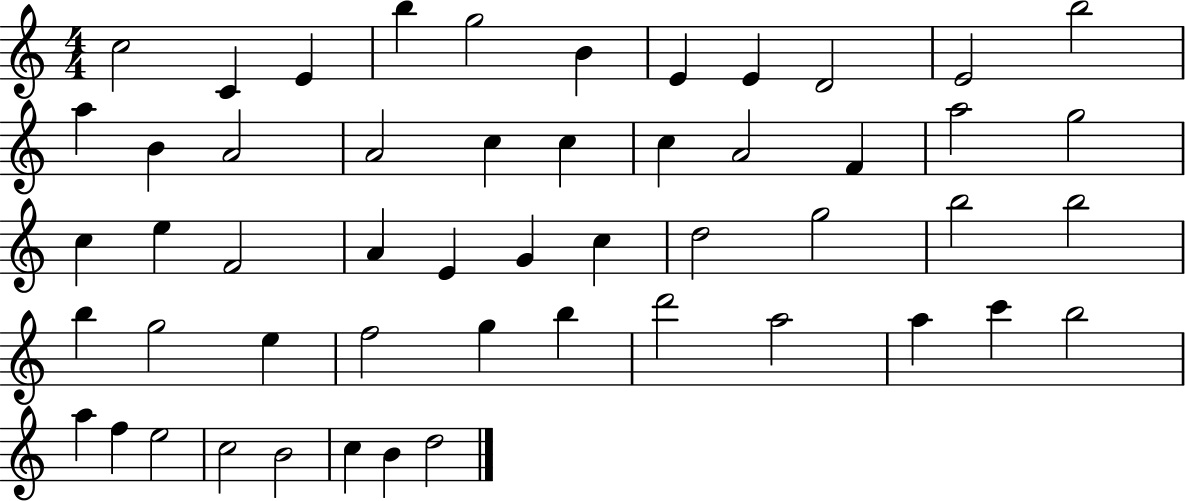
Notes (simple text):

C5/h C4/q E4/q B5/q G5/h B4/q E4/q E4/q D4/h E4/h B5/h A5/q B4/q A4/h A4/h C5/q C5/q C5/q A4/h F4/q A5/h G5/h C5/q E5/q F4/h A4/q E4/q G4/q C5/q D5/h G5/h B5/h B5/h B5/q G5/h E5/q F5/h G5/q B5/q D6/h A5/h A5/q C6/q B5/h A5/q F5/q E5/h C5/h B4/h C5/q B4/q D5/h